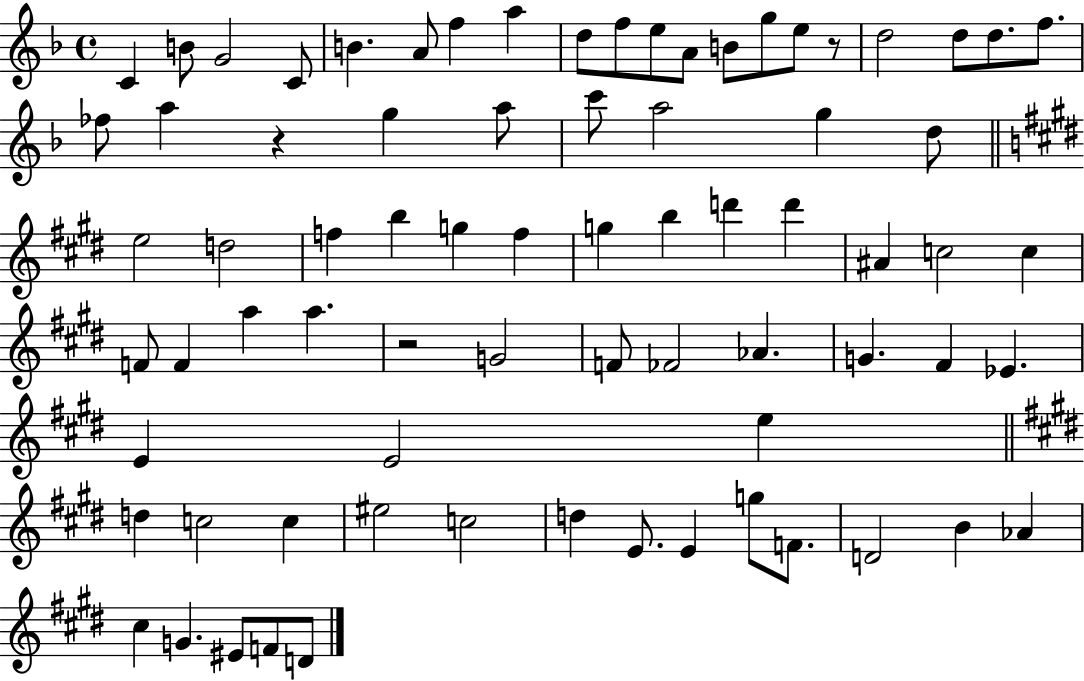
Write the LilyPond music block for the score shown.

{
  \clef treble
  \time 4/4
  \defaultTimeSignature
  \key f \major
  c'4 b'8 g'2 c'8 | b'4. a'8 f''4 a''4 | d''8 f''8 e''8 a'8 b'8 g''8 e''8 r8 | d''2 d''8 d''8. f''8. | \break fes''8 a''4 r4 g''4 a''8 | c'''8 a''2 g''4 d''8 | \bar "||" \break \key e \major e''2 d''2 | f''4 b''4 g''4 f''4 | g''4 b''4 d'''4 d'''4 | ais'4 c''2 c''4 | \break f'8 f'4 a''4 a''4. | r2 g'2 | f'8 fes'2 aes'4. | g'4. fis'4 ees'4. | \break e'4 e'2 e''4 | \bar "||" \break \key e \major d''4 c''2 c''4 | eis''2 c''2 | d''4 e'8. e'4 g''8 f'8. | d'2 b'4 aes'4 | \break cis''4 g'4. eis'8 f'8 d'8 | \bar "|."
}